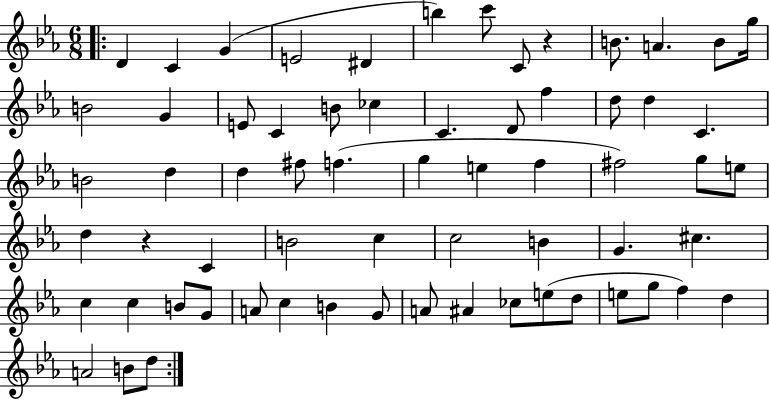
X:1
T:
M:6/8
L:1/8
K:Eb
|: D2 C2 (G2 | =E4 ^D2 | =b2) c' C z2 | =B3/2 =A3 =B g/2 |
=B4 G2 | =E C2 =B _c2 | C3 D f2 | d d2 C3 |
=B4 d2 | d2 ^f (=f3 | g2 =e2 f2 | ^f4) g =e |
d2 z2 C2 | =B4 c2 | c4 =B2 | G3 ^c3 |
c2 c2 =B G | =A c2 =B2 G | =A ^A2 _c (=e d | =e g f2) d2 |
=A4 =B d :|